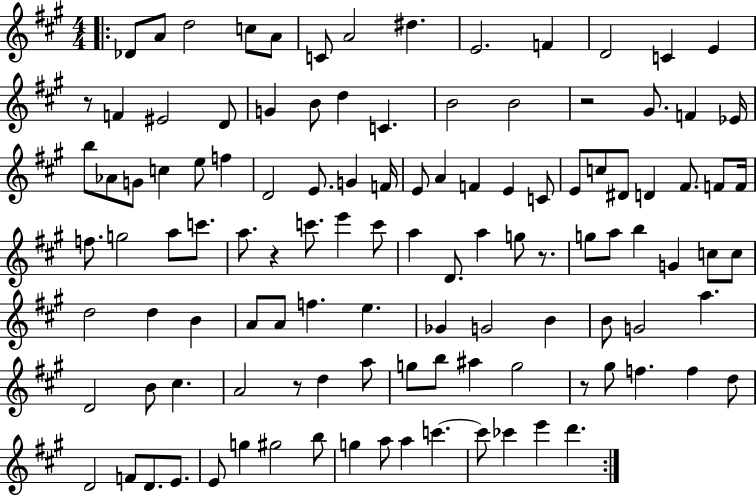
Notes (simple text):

Db4/e A4/e D5/h C5/e A4/e C4/e A4/h D#5/q. E4/h. F4/q D4/h C4/q E4/q R/e F4/q E#4/h D4/e G4/q B4/e D5/q C4/q. B4/h B4/h R/h G#4/e. F4/q Eb4/s B5/e Ab4/e G4/e C5/q E5/e F5/q D4/h E4/e. G4/q F4/s E4/e A4/q F4/q E4/q C4/e E4/e C5/e D#4/e D4/q F#4/e. F4/e F4/s F5/e. G5/h A5/e C6/e. A5/e. R/q C6/e. E6/q C6/e A5/q D4/e. A5/q G5/e R/e. G5/e A5/e B5/q G4/q C5/e C5/e D5/h D5/q B4/q A4/e A4/e F5/q. E5/q. Gb4/q G4/h B4/q B4/e G4/h A5/q. D4/h B4/e C#5/q. A4/h R/e D5/q A5/e G5/e B5/e A#5/q G5/h R/e G#5/e F5/q. F5/q D5/e D4/h F4/e D4/e. E4/e. E4/e G5/q G#5/h B5/e G5/q A5/e A5/q C6/q. C6/e Cb6/q E6/q D6/q.